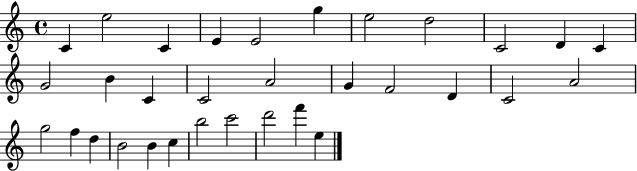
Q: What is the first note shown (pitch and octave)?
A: C4